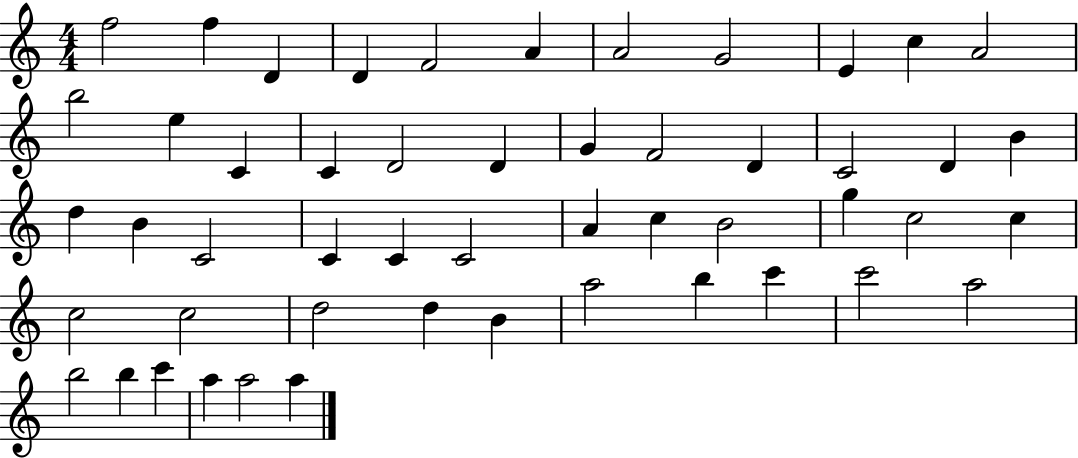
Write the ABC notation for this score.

X:1
T:
M:4/4
L:1/8
K:C
f4 f2 D2 | D2 F4 A2 | A4 G4 | E2 c2 A4 |
b4 e2 C2 | C2 D4 D2 | G2 F4 D2 | C4 D2 B2 |
d2 B2 C4 | C2 C2 C4 | A2 c2 B4 | g2 c4 c2 |
c4 c4 | d4 d2 B2 | a4 b2 c'2 | c'4 a4 |
b4 b2 c'2 | a2 a4 a2 |]